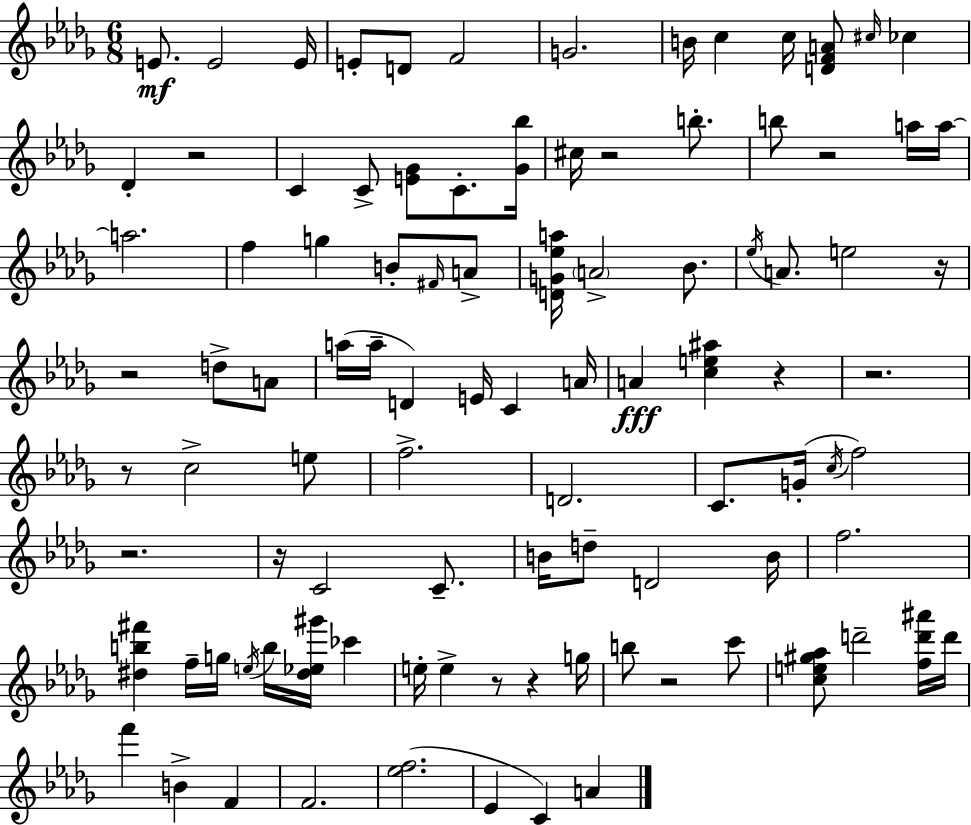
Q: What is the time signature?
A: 6/8